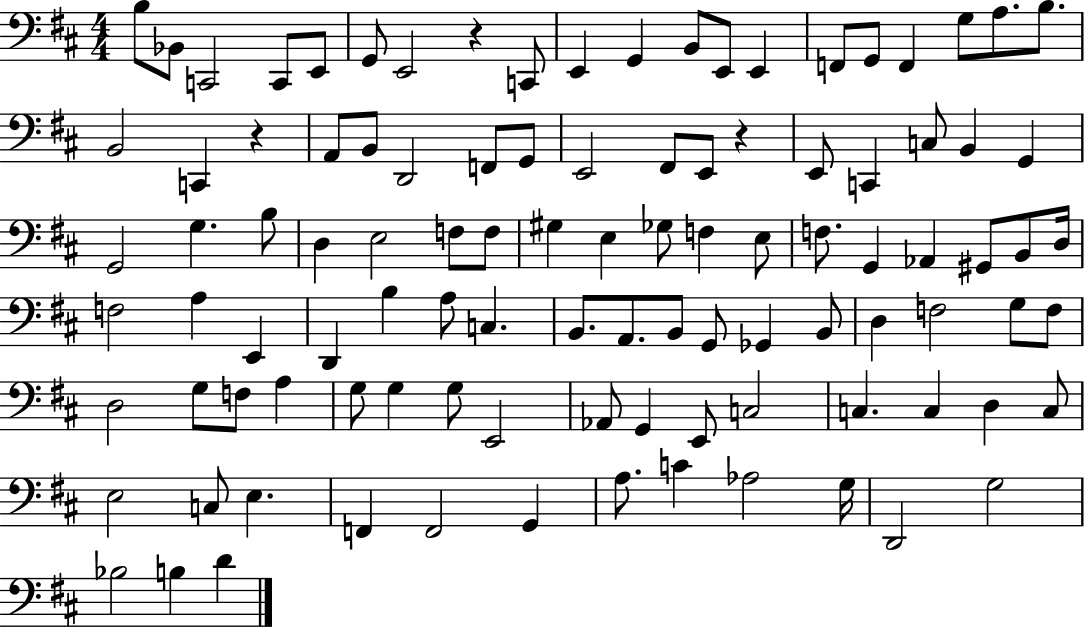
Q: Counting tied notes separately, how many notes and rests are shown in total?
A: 103